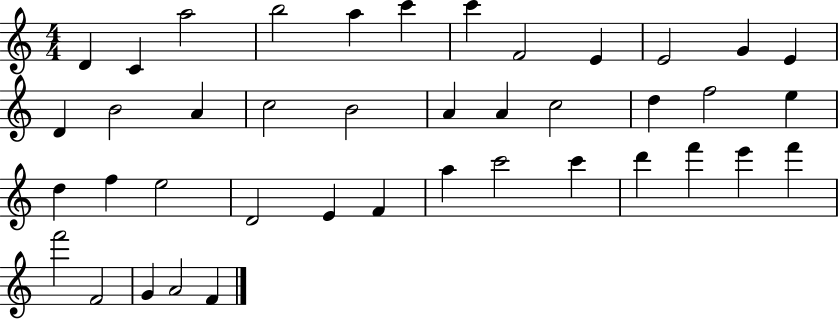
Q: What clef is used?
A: treble